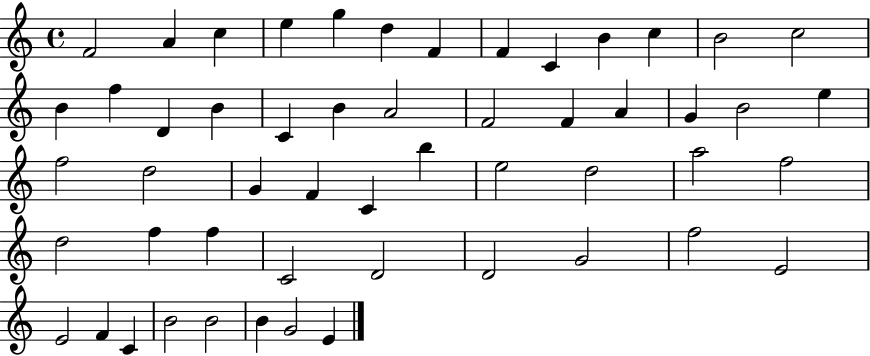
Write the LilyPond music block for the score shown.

{
  \clef treble
  \time 4/4
  \defaultTimeSignature
  \key c \major
  f'2 a'4 c''4 | e''4 g''4 d''4 f'4 | f'4 c'4 b'4 c''4 | b'2 c''2 | \break b'4 f''4 d'4 b'4 | c'4 b'4 a'2 | f'2 f'4 a'4 | g'4 b'2 e''4 | \break f''2 d''2 | g'4 f'4 c'4 b''4 | e''2 d''2 | a''2 f''2 | \break d''2 f''4 f''4 | c'2 d'2 | d'2 g'2 | f''2 e'2 | \break e'2 f'4 c'4 | b'2 b'2 | b'4 g'2 e'4 | \bar "|."
}